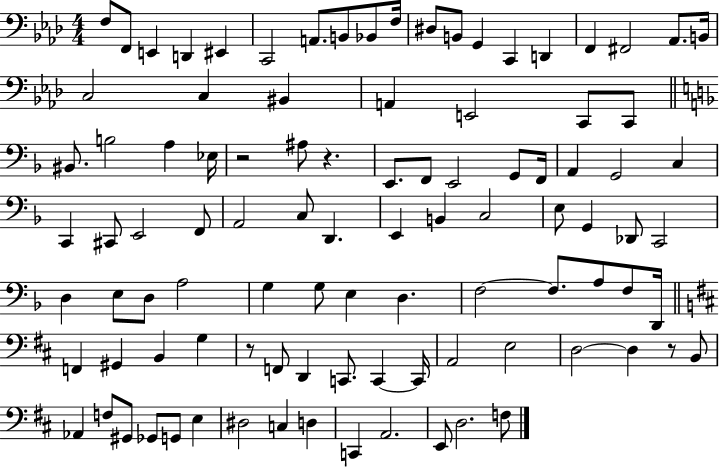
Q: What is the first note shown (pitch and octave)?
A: F3